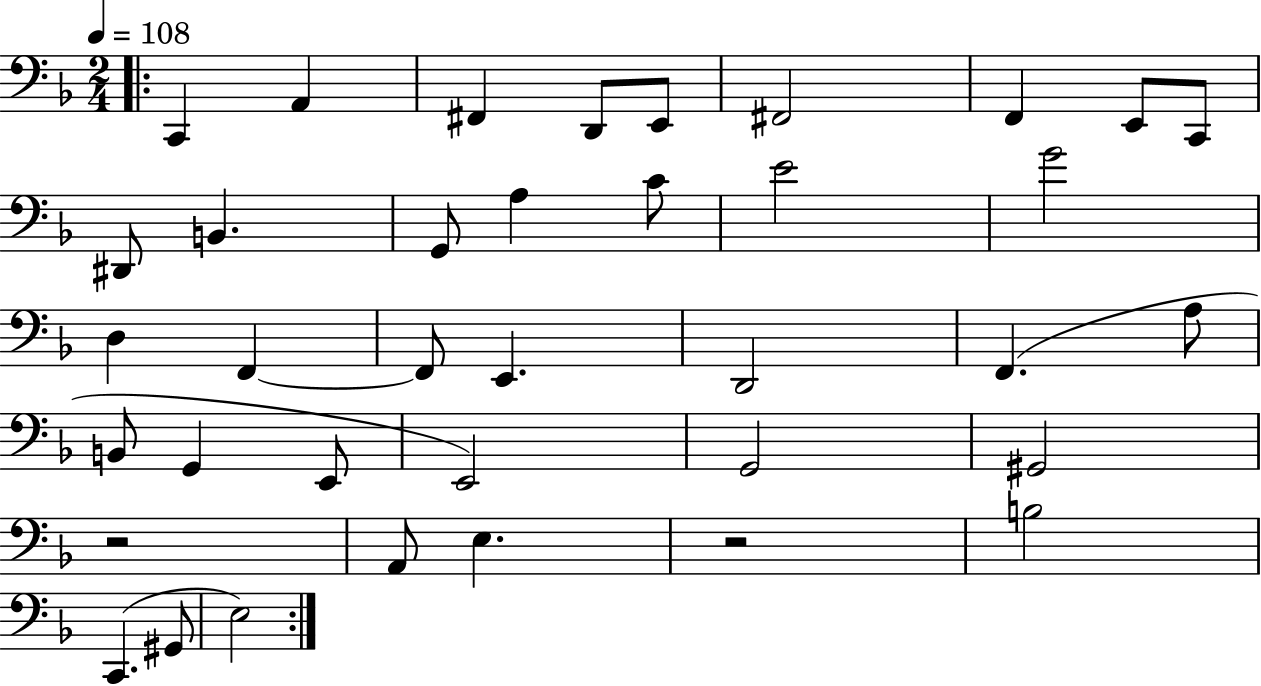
X:1
T:
M:2/4
L:1/8
Q:1/4=108
K:F clef=bass
|: C,,2 A,,2 | ^F,,2 D,, E,, | ^F,,4 | F,,2 E,, C,, |
^D,, =B,,3 | G,, A,2 C | E4 | G4 |
D,2 F,,2- | F,, E,,3 | D,,4 | (F,,3 A, |
=B,, G,,2 E,, | E,,4) | G,,4 | ^G,,4 |
z4 | A,, E,3 | z4 | =B,4 |
(C,,3 ^G,, | E,4) :|